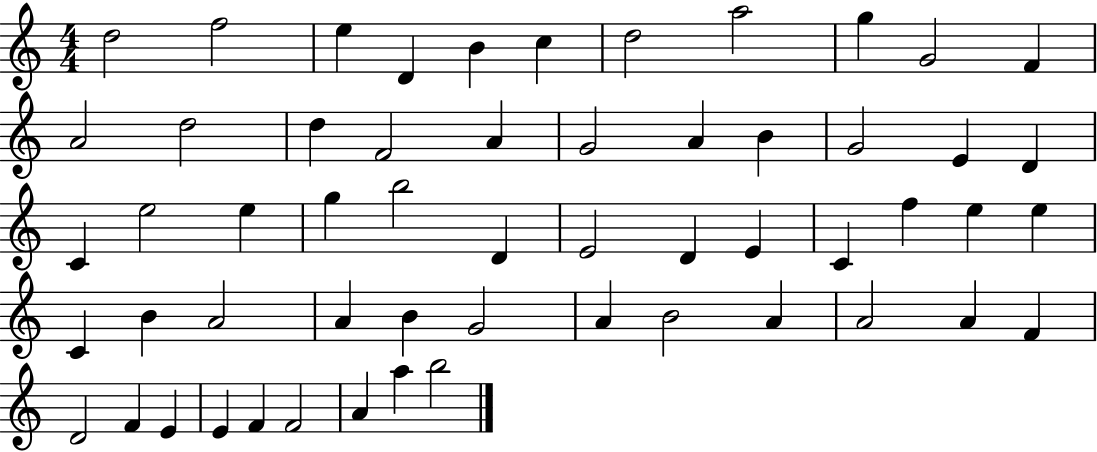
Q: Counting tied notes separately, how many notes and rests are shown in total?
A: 56